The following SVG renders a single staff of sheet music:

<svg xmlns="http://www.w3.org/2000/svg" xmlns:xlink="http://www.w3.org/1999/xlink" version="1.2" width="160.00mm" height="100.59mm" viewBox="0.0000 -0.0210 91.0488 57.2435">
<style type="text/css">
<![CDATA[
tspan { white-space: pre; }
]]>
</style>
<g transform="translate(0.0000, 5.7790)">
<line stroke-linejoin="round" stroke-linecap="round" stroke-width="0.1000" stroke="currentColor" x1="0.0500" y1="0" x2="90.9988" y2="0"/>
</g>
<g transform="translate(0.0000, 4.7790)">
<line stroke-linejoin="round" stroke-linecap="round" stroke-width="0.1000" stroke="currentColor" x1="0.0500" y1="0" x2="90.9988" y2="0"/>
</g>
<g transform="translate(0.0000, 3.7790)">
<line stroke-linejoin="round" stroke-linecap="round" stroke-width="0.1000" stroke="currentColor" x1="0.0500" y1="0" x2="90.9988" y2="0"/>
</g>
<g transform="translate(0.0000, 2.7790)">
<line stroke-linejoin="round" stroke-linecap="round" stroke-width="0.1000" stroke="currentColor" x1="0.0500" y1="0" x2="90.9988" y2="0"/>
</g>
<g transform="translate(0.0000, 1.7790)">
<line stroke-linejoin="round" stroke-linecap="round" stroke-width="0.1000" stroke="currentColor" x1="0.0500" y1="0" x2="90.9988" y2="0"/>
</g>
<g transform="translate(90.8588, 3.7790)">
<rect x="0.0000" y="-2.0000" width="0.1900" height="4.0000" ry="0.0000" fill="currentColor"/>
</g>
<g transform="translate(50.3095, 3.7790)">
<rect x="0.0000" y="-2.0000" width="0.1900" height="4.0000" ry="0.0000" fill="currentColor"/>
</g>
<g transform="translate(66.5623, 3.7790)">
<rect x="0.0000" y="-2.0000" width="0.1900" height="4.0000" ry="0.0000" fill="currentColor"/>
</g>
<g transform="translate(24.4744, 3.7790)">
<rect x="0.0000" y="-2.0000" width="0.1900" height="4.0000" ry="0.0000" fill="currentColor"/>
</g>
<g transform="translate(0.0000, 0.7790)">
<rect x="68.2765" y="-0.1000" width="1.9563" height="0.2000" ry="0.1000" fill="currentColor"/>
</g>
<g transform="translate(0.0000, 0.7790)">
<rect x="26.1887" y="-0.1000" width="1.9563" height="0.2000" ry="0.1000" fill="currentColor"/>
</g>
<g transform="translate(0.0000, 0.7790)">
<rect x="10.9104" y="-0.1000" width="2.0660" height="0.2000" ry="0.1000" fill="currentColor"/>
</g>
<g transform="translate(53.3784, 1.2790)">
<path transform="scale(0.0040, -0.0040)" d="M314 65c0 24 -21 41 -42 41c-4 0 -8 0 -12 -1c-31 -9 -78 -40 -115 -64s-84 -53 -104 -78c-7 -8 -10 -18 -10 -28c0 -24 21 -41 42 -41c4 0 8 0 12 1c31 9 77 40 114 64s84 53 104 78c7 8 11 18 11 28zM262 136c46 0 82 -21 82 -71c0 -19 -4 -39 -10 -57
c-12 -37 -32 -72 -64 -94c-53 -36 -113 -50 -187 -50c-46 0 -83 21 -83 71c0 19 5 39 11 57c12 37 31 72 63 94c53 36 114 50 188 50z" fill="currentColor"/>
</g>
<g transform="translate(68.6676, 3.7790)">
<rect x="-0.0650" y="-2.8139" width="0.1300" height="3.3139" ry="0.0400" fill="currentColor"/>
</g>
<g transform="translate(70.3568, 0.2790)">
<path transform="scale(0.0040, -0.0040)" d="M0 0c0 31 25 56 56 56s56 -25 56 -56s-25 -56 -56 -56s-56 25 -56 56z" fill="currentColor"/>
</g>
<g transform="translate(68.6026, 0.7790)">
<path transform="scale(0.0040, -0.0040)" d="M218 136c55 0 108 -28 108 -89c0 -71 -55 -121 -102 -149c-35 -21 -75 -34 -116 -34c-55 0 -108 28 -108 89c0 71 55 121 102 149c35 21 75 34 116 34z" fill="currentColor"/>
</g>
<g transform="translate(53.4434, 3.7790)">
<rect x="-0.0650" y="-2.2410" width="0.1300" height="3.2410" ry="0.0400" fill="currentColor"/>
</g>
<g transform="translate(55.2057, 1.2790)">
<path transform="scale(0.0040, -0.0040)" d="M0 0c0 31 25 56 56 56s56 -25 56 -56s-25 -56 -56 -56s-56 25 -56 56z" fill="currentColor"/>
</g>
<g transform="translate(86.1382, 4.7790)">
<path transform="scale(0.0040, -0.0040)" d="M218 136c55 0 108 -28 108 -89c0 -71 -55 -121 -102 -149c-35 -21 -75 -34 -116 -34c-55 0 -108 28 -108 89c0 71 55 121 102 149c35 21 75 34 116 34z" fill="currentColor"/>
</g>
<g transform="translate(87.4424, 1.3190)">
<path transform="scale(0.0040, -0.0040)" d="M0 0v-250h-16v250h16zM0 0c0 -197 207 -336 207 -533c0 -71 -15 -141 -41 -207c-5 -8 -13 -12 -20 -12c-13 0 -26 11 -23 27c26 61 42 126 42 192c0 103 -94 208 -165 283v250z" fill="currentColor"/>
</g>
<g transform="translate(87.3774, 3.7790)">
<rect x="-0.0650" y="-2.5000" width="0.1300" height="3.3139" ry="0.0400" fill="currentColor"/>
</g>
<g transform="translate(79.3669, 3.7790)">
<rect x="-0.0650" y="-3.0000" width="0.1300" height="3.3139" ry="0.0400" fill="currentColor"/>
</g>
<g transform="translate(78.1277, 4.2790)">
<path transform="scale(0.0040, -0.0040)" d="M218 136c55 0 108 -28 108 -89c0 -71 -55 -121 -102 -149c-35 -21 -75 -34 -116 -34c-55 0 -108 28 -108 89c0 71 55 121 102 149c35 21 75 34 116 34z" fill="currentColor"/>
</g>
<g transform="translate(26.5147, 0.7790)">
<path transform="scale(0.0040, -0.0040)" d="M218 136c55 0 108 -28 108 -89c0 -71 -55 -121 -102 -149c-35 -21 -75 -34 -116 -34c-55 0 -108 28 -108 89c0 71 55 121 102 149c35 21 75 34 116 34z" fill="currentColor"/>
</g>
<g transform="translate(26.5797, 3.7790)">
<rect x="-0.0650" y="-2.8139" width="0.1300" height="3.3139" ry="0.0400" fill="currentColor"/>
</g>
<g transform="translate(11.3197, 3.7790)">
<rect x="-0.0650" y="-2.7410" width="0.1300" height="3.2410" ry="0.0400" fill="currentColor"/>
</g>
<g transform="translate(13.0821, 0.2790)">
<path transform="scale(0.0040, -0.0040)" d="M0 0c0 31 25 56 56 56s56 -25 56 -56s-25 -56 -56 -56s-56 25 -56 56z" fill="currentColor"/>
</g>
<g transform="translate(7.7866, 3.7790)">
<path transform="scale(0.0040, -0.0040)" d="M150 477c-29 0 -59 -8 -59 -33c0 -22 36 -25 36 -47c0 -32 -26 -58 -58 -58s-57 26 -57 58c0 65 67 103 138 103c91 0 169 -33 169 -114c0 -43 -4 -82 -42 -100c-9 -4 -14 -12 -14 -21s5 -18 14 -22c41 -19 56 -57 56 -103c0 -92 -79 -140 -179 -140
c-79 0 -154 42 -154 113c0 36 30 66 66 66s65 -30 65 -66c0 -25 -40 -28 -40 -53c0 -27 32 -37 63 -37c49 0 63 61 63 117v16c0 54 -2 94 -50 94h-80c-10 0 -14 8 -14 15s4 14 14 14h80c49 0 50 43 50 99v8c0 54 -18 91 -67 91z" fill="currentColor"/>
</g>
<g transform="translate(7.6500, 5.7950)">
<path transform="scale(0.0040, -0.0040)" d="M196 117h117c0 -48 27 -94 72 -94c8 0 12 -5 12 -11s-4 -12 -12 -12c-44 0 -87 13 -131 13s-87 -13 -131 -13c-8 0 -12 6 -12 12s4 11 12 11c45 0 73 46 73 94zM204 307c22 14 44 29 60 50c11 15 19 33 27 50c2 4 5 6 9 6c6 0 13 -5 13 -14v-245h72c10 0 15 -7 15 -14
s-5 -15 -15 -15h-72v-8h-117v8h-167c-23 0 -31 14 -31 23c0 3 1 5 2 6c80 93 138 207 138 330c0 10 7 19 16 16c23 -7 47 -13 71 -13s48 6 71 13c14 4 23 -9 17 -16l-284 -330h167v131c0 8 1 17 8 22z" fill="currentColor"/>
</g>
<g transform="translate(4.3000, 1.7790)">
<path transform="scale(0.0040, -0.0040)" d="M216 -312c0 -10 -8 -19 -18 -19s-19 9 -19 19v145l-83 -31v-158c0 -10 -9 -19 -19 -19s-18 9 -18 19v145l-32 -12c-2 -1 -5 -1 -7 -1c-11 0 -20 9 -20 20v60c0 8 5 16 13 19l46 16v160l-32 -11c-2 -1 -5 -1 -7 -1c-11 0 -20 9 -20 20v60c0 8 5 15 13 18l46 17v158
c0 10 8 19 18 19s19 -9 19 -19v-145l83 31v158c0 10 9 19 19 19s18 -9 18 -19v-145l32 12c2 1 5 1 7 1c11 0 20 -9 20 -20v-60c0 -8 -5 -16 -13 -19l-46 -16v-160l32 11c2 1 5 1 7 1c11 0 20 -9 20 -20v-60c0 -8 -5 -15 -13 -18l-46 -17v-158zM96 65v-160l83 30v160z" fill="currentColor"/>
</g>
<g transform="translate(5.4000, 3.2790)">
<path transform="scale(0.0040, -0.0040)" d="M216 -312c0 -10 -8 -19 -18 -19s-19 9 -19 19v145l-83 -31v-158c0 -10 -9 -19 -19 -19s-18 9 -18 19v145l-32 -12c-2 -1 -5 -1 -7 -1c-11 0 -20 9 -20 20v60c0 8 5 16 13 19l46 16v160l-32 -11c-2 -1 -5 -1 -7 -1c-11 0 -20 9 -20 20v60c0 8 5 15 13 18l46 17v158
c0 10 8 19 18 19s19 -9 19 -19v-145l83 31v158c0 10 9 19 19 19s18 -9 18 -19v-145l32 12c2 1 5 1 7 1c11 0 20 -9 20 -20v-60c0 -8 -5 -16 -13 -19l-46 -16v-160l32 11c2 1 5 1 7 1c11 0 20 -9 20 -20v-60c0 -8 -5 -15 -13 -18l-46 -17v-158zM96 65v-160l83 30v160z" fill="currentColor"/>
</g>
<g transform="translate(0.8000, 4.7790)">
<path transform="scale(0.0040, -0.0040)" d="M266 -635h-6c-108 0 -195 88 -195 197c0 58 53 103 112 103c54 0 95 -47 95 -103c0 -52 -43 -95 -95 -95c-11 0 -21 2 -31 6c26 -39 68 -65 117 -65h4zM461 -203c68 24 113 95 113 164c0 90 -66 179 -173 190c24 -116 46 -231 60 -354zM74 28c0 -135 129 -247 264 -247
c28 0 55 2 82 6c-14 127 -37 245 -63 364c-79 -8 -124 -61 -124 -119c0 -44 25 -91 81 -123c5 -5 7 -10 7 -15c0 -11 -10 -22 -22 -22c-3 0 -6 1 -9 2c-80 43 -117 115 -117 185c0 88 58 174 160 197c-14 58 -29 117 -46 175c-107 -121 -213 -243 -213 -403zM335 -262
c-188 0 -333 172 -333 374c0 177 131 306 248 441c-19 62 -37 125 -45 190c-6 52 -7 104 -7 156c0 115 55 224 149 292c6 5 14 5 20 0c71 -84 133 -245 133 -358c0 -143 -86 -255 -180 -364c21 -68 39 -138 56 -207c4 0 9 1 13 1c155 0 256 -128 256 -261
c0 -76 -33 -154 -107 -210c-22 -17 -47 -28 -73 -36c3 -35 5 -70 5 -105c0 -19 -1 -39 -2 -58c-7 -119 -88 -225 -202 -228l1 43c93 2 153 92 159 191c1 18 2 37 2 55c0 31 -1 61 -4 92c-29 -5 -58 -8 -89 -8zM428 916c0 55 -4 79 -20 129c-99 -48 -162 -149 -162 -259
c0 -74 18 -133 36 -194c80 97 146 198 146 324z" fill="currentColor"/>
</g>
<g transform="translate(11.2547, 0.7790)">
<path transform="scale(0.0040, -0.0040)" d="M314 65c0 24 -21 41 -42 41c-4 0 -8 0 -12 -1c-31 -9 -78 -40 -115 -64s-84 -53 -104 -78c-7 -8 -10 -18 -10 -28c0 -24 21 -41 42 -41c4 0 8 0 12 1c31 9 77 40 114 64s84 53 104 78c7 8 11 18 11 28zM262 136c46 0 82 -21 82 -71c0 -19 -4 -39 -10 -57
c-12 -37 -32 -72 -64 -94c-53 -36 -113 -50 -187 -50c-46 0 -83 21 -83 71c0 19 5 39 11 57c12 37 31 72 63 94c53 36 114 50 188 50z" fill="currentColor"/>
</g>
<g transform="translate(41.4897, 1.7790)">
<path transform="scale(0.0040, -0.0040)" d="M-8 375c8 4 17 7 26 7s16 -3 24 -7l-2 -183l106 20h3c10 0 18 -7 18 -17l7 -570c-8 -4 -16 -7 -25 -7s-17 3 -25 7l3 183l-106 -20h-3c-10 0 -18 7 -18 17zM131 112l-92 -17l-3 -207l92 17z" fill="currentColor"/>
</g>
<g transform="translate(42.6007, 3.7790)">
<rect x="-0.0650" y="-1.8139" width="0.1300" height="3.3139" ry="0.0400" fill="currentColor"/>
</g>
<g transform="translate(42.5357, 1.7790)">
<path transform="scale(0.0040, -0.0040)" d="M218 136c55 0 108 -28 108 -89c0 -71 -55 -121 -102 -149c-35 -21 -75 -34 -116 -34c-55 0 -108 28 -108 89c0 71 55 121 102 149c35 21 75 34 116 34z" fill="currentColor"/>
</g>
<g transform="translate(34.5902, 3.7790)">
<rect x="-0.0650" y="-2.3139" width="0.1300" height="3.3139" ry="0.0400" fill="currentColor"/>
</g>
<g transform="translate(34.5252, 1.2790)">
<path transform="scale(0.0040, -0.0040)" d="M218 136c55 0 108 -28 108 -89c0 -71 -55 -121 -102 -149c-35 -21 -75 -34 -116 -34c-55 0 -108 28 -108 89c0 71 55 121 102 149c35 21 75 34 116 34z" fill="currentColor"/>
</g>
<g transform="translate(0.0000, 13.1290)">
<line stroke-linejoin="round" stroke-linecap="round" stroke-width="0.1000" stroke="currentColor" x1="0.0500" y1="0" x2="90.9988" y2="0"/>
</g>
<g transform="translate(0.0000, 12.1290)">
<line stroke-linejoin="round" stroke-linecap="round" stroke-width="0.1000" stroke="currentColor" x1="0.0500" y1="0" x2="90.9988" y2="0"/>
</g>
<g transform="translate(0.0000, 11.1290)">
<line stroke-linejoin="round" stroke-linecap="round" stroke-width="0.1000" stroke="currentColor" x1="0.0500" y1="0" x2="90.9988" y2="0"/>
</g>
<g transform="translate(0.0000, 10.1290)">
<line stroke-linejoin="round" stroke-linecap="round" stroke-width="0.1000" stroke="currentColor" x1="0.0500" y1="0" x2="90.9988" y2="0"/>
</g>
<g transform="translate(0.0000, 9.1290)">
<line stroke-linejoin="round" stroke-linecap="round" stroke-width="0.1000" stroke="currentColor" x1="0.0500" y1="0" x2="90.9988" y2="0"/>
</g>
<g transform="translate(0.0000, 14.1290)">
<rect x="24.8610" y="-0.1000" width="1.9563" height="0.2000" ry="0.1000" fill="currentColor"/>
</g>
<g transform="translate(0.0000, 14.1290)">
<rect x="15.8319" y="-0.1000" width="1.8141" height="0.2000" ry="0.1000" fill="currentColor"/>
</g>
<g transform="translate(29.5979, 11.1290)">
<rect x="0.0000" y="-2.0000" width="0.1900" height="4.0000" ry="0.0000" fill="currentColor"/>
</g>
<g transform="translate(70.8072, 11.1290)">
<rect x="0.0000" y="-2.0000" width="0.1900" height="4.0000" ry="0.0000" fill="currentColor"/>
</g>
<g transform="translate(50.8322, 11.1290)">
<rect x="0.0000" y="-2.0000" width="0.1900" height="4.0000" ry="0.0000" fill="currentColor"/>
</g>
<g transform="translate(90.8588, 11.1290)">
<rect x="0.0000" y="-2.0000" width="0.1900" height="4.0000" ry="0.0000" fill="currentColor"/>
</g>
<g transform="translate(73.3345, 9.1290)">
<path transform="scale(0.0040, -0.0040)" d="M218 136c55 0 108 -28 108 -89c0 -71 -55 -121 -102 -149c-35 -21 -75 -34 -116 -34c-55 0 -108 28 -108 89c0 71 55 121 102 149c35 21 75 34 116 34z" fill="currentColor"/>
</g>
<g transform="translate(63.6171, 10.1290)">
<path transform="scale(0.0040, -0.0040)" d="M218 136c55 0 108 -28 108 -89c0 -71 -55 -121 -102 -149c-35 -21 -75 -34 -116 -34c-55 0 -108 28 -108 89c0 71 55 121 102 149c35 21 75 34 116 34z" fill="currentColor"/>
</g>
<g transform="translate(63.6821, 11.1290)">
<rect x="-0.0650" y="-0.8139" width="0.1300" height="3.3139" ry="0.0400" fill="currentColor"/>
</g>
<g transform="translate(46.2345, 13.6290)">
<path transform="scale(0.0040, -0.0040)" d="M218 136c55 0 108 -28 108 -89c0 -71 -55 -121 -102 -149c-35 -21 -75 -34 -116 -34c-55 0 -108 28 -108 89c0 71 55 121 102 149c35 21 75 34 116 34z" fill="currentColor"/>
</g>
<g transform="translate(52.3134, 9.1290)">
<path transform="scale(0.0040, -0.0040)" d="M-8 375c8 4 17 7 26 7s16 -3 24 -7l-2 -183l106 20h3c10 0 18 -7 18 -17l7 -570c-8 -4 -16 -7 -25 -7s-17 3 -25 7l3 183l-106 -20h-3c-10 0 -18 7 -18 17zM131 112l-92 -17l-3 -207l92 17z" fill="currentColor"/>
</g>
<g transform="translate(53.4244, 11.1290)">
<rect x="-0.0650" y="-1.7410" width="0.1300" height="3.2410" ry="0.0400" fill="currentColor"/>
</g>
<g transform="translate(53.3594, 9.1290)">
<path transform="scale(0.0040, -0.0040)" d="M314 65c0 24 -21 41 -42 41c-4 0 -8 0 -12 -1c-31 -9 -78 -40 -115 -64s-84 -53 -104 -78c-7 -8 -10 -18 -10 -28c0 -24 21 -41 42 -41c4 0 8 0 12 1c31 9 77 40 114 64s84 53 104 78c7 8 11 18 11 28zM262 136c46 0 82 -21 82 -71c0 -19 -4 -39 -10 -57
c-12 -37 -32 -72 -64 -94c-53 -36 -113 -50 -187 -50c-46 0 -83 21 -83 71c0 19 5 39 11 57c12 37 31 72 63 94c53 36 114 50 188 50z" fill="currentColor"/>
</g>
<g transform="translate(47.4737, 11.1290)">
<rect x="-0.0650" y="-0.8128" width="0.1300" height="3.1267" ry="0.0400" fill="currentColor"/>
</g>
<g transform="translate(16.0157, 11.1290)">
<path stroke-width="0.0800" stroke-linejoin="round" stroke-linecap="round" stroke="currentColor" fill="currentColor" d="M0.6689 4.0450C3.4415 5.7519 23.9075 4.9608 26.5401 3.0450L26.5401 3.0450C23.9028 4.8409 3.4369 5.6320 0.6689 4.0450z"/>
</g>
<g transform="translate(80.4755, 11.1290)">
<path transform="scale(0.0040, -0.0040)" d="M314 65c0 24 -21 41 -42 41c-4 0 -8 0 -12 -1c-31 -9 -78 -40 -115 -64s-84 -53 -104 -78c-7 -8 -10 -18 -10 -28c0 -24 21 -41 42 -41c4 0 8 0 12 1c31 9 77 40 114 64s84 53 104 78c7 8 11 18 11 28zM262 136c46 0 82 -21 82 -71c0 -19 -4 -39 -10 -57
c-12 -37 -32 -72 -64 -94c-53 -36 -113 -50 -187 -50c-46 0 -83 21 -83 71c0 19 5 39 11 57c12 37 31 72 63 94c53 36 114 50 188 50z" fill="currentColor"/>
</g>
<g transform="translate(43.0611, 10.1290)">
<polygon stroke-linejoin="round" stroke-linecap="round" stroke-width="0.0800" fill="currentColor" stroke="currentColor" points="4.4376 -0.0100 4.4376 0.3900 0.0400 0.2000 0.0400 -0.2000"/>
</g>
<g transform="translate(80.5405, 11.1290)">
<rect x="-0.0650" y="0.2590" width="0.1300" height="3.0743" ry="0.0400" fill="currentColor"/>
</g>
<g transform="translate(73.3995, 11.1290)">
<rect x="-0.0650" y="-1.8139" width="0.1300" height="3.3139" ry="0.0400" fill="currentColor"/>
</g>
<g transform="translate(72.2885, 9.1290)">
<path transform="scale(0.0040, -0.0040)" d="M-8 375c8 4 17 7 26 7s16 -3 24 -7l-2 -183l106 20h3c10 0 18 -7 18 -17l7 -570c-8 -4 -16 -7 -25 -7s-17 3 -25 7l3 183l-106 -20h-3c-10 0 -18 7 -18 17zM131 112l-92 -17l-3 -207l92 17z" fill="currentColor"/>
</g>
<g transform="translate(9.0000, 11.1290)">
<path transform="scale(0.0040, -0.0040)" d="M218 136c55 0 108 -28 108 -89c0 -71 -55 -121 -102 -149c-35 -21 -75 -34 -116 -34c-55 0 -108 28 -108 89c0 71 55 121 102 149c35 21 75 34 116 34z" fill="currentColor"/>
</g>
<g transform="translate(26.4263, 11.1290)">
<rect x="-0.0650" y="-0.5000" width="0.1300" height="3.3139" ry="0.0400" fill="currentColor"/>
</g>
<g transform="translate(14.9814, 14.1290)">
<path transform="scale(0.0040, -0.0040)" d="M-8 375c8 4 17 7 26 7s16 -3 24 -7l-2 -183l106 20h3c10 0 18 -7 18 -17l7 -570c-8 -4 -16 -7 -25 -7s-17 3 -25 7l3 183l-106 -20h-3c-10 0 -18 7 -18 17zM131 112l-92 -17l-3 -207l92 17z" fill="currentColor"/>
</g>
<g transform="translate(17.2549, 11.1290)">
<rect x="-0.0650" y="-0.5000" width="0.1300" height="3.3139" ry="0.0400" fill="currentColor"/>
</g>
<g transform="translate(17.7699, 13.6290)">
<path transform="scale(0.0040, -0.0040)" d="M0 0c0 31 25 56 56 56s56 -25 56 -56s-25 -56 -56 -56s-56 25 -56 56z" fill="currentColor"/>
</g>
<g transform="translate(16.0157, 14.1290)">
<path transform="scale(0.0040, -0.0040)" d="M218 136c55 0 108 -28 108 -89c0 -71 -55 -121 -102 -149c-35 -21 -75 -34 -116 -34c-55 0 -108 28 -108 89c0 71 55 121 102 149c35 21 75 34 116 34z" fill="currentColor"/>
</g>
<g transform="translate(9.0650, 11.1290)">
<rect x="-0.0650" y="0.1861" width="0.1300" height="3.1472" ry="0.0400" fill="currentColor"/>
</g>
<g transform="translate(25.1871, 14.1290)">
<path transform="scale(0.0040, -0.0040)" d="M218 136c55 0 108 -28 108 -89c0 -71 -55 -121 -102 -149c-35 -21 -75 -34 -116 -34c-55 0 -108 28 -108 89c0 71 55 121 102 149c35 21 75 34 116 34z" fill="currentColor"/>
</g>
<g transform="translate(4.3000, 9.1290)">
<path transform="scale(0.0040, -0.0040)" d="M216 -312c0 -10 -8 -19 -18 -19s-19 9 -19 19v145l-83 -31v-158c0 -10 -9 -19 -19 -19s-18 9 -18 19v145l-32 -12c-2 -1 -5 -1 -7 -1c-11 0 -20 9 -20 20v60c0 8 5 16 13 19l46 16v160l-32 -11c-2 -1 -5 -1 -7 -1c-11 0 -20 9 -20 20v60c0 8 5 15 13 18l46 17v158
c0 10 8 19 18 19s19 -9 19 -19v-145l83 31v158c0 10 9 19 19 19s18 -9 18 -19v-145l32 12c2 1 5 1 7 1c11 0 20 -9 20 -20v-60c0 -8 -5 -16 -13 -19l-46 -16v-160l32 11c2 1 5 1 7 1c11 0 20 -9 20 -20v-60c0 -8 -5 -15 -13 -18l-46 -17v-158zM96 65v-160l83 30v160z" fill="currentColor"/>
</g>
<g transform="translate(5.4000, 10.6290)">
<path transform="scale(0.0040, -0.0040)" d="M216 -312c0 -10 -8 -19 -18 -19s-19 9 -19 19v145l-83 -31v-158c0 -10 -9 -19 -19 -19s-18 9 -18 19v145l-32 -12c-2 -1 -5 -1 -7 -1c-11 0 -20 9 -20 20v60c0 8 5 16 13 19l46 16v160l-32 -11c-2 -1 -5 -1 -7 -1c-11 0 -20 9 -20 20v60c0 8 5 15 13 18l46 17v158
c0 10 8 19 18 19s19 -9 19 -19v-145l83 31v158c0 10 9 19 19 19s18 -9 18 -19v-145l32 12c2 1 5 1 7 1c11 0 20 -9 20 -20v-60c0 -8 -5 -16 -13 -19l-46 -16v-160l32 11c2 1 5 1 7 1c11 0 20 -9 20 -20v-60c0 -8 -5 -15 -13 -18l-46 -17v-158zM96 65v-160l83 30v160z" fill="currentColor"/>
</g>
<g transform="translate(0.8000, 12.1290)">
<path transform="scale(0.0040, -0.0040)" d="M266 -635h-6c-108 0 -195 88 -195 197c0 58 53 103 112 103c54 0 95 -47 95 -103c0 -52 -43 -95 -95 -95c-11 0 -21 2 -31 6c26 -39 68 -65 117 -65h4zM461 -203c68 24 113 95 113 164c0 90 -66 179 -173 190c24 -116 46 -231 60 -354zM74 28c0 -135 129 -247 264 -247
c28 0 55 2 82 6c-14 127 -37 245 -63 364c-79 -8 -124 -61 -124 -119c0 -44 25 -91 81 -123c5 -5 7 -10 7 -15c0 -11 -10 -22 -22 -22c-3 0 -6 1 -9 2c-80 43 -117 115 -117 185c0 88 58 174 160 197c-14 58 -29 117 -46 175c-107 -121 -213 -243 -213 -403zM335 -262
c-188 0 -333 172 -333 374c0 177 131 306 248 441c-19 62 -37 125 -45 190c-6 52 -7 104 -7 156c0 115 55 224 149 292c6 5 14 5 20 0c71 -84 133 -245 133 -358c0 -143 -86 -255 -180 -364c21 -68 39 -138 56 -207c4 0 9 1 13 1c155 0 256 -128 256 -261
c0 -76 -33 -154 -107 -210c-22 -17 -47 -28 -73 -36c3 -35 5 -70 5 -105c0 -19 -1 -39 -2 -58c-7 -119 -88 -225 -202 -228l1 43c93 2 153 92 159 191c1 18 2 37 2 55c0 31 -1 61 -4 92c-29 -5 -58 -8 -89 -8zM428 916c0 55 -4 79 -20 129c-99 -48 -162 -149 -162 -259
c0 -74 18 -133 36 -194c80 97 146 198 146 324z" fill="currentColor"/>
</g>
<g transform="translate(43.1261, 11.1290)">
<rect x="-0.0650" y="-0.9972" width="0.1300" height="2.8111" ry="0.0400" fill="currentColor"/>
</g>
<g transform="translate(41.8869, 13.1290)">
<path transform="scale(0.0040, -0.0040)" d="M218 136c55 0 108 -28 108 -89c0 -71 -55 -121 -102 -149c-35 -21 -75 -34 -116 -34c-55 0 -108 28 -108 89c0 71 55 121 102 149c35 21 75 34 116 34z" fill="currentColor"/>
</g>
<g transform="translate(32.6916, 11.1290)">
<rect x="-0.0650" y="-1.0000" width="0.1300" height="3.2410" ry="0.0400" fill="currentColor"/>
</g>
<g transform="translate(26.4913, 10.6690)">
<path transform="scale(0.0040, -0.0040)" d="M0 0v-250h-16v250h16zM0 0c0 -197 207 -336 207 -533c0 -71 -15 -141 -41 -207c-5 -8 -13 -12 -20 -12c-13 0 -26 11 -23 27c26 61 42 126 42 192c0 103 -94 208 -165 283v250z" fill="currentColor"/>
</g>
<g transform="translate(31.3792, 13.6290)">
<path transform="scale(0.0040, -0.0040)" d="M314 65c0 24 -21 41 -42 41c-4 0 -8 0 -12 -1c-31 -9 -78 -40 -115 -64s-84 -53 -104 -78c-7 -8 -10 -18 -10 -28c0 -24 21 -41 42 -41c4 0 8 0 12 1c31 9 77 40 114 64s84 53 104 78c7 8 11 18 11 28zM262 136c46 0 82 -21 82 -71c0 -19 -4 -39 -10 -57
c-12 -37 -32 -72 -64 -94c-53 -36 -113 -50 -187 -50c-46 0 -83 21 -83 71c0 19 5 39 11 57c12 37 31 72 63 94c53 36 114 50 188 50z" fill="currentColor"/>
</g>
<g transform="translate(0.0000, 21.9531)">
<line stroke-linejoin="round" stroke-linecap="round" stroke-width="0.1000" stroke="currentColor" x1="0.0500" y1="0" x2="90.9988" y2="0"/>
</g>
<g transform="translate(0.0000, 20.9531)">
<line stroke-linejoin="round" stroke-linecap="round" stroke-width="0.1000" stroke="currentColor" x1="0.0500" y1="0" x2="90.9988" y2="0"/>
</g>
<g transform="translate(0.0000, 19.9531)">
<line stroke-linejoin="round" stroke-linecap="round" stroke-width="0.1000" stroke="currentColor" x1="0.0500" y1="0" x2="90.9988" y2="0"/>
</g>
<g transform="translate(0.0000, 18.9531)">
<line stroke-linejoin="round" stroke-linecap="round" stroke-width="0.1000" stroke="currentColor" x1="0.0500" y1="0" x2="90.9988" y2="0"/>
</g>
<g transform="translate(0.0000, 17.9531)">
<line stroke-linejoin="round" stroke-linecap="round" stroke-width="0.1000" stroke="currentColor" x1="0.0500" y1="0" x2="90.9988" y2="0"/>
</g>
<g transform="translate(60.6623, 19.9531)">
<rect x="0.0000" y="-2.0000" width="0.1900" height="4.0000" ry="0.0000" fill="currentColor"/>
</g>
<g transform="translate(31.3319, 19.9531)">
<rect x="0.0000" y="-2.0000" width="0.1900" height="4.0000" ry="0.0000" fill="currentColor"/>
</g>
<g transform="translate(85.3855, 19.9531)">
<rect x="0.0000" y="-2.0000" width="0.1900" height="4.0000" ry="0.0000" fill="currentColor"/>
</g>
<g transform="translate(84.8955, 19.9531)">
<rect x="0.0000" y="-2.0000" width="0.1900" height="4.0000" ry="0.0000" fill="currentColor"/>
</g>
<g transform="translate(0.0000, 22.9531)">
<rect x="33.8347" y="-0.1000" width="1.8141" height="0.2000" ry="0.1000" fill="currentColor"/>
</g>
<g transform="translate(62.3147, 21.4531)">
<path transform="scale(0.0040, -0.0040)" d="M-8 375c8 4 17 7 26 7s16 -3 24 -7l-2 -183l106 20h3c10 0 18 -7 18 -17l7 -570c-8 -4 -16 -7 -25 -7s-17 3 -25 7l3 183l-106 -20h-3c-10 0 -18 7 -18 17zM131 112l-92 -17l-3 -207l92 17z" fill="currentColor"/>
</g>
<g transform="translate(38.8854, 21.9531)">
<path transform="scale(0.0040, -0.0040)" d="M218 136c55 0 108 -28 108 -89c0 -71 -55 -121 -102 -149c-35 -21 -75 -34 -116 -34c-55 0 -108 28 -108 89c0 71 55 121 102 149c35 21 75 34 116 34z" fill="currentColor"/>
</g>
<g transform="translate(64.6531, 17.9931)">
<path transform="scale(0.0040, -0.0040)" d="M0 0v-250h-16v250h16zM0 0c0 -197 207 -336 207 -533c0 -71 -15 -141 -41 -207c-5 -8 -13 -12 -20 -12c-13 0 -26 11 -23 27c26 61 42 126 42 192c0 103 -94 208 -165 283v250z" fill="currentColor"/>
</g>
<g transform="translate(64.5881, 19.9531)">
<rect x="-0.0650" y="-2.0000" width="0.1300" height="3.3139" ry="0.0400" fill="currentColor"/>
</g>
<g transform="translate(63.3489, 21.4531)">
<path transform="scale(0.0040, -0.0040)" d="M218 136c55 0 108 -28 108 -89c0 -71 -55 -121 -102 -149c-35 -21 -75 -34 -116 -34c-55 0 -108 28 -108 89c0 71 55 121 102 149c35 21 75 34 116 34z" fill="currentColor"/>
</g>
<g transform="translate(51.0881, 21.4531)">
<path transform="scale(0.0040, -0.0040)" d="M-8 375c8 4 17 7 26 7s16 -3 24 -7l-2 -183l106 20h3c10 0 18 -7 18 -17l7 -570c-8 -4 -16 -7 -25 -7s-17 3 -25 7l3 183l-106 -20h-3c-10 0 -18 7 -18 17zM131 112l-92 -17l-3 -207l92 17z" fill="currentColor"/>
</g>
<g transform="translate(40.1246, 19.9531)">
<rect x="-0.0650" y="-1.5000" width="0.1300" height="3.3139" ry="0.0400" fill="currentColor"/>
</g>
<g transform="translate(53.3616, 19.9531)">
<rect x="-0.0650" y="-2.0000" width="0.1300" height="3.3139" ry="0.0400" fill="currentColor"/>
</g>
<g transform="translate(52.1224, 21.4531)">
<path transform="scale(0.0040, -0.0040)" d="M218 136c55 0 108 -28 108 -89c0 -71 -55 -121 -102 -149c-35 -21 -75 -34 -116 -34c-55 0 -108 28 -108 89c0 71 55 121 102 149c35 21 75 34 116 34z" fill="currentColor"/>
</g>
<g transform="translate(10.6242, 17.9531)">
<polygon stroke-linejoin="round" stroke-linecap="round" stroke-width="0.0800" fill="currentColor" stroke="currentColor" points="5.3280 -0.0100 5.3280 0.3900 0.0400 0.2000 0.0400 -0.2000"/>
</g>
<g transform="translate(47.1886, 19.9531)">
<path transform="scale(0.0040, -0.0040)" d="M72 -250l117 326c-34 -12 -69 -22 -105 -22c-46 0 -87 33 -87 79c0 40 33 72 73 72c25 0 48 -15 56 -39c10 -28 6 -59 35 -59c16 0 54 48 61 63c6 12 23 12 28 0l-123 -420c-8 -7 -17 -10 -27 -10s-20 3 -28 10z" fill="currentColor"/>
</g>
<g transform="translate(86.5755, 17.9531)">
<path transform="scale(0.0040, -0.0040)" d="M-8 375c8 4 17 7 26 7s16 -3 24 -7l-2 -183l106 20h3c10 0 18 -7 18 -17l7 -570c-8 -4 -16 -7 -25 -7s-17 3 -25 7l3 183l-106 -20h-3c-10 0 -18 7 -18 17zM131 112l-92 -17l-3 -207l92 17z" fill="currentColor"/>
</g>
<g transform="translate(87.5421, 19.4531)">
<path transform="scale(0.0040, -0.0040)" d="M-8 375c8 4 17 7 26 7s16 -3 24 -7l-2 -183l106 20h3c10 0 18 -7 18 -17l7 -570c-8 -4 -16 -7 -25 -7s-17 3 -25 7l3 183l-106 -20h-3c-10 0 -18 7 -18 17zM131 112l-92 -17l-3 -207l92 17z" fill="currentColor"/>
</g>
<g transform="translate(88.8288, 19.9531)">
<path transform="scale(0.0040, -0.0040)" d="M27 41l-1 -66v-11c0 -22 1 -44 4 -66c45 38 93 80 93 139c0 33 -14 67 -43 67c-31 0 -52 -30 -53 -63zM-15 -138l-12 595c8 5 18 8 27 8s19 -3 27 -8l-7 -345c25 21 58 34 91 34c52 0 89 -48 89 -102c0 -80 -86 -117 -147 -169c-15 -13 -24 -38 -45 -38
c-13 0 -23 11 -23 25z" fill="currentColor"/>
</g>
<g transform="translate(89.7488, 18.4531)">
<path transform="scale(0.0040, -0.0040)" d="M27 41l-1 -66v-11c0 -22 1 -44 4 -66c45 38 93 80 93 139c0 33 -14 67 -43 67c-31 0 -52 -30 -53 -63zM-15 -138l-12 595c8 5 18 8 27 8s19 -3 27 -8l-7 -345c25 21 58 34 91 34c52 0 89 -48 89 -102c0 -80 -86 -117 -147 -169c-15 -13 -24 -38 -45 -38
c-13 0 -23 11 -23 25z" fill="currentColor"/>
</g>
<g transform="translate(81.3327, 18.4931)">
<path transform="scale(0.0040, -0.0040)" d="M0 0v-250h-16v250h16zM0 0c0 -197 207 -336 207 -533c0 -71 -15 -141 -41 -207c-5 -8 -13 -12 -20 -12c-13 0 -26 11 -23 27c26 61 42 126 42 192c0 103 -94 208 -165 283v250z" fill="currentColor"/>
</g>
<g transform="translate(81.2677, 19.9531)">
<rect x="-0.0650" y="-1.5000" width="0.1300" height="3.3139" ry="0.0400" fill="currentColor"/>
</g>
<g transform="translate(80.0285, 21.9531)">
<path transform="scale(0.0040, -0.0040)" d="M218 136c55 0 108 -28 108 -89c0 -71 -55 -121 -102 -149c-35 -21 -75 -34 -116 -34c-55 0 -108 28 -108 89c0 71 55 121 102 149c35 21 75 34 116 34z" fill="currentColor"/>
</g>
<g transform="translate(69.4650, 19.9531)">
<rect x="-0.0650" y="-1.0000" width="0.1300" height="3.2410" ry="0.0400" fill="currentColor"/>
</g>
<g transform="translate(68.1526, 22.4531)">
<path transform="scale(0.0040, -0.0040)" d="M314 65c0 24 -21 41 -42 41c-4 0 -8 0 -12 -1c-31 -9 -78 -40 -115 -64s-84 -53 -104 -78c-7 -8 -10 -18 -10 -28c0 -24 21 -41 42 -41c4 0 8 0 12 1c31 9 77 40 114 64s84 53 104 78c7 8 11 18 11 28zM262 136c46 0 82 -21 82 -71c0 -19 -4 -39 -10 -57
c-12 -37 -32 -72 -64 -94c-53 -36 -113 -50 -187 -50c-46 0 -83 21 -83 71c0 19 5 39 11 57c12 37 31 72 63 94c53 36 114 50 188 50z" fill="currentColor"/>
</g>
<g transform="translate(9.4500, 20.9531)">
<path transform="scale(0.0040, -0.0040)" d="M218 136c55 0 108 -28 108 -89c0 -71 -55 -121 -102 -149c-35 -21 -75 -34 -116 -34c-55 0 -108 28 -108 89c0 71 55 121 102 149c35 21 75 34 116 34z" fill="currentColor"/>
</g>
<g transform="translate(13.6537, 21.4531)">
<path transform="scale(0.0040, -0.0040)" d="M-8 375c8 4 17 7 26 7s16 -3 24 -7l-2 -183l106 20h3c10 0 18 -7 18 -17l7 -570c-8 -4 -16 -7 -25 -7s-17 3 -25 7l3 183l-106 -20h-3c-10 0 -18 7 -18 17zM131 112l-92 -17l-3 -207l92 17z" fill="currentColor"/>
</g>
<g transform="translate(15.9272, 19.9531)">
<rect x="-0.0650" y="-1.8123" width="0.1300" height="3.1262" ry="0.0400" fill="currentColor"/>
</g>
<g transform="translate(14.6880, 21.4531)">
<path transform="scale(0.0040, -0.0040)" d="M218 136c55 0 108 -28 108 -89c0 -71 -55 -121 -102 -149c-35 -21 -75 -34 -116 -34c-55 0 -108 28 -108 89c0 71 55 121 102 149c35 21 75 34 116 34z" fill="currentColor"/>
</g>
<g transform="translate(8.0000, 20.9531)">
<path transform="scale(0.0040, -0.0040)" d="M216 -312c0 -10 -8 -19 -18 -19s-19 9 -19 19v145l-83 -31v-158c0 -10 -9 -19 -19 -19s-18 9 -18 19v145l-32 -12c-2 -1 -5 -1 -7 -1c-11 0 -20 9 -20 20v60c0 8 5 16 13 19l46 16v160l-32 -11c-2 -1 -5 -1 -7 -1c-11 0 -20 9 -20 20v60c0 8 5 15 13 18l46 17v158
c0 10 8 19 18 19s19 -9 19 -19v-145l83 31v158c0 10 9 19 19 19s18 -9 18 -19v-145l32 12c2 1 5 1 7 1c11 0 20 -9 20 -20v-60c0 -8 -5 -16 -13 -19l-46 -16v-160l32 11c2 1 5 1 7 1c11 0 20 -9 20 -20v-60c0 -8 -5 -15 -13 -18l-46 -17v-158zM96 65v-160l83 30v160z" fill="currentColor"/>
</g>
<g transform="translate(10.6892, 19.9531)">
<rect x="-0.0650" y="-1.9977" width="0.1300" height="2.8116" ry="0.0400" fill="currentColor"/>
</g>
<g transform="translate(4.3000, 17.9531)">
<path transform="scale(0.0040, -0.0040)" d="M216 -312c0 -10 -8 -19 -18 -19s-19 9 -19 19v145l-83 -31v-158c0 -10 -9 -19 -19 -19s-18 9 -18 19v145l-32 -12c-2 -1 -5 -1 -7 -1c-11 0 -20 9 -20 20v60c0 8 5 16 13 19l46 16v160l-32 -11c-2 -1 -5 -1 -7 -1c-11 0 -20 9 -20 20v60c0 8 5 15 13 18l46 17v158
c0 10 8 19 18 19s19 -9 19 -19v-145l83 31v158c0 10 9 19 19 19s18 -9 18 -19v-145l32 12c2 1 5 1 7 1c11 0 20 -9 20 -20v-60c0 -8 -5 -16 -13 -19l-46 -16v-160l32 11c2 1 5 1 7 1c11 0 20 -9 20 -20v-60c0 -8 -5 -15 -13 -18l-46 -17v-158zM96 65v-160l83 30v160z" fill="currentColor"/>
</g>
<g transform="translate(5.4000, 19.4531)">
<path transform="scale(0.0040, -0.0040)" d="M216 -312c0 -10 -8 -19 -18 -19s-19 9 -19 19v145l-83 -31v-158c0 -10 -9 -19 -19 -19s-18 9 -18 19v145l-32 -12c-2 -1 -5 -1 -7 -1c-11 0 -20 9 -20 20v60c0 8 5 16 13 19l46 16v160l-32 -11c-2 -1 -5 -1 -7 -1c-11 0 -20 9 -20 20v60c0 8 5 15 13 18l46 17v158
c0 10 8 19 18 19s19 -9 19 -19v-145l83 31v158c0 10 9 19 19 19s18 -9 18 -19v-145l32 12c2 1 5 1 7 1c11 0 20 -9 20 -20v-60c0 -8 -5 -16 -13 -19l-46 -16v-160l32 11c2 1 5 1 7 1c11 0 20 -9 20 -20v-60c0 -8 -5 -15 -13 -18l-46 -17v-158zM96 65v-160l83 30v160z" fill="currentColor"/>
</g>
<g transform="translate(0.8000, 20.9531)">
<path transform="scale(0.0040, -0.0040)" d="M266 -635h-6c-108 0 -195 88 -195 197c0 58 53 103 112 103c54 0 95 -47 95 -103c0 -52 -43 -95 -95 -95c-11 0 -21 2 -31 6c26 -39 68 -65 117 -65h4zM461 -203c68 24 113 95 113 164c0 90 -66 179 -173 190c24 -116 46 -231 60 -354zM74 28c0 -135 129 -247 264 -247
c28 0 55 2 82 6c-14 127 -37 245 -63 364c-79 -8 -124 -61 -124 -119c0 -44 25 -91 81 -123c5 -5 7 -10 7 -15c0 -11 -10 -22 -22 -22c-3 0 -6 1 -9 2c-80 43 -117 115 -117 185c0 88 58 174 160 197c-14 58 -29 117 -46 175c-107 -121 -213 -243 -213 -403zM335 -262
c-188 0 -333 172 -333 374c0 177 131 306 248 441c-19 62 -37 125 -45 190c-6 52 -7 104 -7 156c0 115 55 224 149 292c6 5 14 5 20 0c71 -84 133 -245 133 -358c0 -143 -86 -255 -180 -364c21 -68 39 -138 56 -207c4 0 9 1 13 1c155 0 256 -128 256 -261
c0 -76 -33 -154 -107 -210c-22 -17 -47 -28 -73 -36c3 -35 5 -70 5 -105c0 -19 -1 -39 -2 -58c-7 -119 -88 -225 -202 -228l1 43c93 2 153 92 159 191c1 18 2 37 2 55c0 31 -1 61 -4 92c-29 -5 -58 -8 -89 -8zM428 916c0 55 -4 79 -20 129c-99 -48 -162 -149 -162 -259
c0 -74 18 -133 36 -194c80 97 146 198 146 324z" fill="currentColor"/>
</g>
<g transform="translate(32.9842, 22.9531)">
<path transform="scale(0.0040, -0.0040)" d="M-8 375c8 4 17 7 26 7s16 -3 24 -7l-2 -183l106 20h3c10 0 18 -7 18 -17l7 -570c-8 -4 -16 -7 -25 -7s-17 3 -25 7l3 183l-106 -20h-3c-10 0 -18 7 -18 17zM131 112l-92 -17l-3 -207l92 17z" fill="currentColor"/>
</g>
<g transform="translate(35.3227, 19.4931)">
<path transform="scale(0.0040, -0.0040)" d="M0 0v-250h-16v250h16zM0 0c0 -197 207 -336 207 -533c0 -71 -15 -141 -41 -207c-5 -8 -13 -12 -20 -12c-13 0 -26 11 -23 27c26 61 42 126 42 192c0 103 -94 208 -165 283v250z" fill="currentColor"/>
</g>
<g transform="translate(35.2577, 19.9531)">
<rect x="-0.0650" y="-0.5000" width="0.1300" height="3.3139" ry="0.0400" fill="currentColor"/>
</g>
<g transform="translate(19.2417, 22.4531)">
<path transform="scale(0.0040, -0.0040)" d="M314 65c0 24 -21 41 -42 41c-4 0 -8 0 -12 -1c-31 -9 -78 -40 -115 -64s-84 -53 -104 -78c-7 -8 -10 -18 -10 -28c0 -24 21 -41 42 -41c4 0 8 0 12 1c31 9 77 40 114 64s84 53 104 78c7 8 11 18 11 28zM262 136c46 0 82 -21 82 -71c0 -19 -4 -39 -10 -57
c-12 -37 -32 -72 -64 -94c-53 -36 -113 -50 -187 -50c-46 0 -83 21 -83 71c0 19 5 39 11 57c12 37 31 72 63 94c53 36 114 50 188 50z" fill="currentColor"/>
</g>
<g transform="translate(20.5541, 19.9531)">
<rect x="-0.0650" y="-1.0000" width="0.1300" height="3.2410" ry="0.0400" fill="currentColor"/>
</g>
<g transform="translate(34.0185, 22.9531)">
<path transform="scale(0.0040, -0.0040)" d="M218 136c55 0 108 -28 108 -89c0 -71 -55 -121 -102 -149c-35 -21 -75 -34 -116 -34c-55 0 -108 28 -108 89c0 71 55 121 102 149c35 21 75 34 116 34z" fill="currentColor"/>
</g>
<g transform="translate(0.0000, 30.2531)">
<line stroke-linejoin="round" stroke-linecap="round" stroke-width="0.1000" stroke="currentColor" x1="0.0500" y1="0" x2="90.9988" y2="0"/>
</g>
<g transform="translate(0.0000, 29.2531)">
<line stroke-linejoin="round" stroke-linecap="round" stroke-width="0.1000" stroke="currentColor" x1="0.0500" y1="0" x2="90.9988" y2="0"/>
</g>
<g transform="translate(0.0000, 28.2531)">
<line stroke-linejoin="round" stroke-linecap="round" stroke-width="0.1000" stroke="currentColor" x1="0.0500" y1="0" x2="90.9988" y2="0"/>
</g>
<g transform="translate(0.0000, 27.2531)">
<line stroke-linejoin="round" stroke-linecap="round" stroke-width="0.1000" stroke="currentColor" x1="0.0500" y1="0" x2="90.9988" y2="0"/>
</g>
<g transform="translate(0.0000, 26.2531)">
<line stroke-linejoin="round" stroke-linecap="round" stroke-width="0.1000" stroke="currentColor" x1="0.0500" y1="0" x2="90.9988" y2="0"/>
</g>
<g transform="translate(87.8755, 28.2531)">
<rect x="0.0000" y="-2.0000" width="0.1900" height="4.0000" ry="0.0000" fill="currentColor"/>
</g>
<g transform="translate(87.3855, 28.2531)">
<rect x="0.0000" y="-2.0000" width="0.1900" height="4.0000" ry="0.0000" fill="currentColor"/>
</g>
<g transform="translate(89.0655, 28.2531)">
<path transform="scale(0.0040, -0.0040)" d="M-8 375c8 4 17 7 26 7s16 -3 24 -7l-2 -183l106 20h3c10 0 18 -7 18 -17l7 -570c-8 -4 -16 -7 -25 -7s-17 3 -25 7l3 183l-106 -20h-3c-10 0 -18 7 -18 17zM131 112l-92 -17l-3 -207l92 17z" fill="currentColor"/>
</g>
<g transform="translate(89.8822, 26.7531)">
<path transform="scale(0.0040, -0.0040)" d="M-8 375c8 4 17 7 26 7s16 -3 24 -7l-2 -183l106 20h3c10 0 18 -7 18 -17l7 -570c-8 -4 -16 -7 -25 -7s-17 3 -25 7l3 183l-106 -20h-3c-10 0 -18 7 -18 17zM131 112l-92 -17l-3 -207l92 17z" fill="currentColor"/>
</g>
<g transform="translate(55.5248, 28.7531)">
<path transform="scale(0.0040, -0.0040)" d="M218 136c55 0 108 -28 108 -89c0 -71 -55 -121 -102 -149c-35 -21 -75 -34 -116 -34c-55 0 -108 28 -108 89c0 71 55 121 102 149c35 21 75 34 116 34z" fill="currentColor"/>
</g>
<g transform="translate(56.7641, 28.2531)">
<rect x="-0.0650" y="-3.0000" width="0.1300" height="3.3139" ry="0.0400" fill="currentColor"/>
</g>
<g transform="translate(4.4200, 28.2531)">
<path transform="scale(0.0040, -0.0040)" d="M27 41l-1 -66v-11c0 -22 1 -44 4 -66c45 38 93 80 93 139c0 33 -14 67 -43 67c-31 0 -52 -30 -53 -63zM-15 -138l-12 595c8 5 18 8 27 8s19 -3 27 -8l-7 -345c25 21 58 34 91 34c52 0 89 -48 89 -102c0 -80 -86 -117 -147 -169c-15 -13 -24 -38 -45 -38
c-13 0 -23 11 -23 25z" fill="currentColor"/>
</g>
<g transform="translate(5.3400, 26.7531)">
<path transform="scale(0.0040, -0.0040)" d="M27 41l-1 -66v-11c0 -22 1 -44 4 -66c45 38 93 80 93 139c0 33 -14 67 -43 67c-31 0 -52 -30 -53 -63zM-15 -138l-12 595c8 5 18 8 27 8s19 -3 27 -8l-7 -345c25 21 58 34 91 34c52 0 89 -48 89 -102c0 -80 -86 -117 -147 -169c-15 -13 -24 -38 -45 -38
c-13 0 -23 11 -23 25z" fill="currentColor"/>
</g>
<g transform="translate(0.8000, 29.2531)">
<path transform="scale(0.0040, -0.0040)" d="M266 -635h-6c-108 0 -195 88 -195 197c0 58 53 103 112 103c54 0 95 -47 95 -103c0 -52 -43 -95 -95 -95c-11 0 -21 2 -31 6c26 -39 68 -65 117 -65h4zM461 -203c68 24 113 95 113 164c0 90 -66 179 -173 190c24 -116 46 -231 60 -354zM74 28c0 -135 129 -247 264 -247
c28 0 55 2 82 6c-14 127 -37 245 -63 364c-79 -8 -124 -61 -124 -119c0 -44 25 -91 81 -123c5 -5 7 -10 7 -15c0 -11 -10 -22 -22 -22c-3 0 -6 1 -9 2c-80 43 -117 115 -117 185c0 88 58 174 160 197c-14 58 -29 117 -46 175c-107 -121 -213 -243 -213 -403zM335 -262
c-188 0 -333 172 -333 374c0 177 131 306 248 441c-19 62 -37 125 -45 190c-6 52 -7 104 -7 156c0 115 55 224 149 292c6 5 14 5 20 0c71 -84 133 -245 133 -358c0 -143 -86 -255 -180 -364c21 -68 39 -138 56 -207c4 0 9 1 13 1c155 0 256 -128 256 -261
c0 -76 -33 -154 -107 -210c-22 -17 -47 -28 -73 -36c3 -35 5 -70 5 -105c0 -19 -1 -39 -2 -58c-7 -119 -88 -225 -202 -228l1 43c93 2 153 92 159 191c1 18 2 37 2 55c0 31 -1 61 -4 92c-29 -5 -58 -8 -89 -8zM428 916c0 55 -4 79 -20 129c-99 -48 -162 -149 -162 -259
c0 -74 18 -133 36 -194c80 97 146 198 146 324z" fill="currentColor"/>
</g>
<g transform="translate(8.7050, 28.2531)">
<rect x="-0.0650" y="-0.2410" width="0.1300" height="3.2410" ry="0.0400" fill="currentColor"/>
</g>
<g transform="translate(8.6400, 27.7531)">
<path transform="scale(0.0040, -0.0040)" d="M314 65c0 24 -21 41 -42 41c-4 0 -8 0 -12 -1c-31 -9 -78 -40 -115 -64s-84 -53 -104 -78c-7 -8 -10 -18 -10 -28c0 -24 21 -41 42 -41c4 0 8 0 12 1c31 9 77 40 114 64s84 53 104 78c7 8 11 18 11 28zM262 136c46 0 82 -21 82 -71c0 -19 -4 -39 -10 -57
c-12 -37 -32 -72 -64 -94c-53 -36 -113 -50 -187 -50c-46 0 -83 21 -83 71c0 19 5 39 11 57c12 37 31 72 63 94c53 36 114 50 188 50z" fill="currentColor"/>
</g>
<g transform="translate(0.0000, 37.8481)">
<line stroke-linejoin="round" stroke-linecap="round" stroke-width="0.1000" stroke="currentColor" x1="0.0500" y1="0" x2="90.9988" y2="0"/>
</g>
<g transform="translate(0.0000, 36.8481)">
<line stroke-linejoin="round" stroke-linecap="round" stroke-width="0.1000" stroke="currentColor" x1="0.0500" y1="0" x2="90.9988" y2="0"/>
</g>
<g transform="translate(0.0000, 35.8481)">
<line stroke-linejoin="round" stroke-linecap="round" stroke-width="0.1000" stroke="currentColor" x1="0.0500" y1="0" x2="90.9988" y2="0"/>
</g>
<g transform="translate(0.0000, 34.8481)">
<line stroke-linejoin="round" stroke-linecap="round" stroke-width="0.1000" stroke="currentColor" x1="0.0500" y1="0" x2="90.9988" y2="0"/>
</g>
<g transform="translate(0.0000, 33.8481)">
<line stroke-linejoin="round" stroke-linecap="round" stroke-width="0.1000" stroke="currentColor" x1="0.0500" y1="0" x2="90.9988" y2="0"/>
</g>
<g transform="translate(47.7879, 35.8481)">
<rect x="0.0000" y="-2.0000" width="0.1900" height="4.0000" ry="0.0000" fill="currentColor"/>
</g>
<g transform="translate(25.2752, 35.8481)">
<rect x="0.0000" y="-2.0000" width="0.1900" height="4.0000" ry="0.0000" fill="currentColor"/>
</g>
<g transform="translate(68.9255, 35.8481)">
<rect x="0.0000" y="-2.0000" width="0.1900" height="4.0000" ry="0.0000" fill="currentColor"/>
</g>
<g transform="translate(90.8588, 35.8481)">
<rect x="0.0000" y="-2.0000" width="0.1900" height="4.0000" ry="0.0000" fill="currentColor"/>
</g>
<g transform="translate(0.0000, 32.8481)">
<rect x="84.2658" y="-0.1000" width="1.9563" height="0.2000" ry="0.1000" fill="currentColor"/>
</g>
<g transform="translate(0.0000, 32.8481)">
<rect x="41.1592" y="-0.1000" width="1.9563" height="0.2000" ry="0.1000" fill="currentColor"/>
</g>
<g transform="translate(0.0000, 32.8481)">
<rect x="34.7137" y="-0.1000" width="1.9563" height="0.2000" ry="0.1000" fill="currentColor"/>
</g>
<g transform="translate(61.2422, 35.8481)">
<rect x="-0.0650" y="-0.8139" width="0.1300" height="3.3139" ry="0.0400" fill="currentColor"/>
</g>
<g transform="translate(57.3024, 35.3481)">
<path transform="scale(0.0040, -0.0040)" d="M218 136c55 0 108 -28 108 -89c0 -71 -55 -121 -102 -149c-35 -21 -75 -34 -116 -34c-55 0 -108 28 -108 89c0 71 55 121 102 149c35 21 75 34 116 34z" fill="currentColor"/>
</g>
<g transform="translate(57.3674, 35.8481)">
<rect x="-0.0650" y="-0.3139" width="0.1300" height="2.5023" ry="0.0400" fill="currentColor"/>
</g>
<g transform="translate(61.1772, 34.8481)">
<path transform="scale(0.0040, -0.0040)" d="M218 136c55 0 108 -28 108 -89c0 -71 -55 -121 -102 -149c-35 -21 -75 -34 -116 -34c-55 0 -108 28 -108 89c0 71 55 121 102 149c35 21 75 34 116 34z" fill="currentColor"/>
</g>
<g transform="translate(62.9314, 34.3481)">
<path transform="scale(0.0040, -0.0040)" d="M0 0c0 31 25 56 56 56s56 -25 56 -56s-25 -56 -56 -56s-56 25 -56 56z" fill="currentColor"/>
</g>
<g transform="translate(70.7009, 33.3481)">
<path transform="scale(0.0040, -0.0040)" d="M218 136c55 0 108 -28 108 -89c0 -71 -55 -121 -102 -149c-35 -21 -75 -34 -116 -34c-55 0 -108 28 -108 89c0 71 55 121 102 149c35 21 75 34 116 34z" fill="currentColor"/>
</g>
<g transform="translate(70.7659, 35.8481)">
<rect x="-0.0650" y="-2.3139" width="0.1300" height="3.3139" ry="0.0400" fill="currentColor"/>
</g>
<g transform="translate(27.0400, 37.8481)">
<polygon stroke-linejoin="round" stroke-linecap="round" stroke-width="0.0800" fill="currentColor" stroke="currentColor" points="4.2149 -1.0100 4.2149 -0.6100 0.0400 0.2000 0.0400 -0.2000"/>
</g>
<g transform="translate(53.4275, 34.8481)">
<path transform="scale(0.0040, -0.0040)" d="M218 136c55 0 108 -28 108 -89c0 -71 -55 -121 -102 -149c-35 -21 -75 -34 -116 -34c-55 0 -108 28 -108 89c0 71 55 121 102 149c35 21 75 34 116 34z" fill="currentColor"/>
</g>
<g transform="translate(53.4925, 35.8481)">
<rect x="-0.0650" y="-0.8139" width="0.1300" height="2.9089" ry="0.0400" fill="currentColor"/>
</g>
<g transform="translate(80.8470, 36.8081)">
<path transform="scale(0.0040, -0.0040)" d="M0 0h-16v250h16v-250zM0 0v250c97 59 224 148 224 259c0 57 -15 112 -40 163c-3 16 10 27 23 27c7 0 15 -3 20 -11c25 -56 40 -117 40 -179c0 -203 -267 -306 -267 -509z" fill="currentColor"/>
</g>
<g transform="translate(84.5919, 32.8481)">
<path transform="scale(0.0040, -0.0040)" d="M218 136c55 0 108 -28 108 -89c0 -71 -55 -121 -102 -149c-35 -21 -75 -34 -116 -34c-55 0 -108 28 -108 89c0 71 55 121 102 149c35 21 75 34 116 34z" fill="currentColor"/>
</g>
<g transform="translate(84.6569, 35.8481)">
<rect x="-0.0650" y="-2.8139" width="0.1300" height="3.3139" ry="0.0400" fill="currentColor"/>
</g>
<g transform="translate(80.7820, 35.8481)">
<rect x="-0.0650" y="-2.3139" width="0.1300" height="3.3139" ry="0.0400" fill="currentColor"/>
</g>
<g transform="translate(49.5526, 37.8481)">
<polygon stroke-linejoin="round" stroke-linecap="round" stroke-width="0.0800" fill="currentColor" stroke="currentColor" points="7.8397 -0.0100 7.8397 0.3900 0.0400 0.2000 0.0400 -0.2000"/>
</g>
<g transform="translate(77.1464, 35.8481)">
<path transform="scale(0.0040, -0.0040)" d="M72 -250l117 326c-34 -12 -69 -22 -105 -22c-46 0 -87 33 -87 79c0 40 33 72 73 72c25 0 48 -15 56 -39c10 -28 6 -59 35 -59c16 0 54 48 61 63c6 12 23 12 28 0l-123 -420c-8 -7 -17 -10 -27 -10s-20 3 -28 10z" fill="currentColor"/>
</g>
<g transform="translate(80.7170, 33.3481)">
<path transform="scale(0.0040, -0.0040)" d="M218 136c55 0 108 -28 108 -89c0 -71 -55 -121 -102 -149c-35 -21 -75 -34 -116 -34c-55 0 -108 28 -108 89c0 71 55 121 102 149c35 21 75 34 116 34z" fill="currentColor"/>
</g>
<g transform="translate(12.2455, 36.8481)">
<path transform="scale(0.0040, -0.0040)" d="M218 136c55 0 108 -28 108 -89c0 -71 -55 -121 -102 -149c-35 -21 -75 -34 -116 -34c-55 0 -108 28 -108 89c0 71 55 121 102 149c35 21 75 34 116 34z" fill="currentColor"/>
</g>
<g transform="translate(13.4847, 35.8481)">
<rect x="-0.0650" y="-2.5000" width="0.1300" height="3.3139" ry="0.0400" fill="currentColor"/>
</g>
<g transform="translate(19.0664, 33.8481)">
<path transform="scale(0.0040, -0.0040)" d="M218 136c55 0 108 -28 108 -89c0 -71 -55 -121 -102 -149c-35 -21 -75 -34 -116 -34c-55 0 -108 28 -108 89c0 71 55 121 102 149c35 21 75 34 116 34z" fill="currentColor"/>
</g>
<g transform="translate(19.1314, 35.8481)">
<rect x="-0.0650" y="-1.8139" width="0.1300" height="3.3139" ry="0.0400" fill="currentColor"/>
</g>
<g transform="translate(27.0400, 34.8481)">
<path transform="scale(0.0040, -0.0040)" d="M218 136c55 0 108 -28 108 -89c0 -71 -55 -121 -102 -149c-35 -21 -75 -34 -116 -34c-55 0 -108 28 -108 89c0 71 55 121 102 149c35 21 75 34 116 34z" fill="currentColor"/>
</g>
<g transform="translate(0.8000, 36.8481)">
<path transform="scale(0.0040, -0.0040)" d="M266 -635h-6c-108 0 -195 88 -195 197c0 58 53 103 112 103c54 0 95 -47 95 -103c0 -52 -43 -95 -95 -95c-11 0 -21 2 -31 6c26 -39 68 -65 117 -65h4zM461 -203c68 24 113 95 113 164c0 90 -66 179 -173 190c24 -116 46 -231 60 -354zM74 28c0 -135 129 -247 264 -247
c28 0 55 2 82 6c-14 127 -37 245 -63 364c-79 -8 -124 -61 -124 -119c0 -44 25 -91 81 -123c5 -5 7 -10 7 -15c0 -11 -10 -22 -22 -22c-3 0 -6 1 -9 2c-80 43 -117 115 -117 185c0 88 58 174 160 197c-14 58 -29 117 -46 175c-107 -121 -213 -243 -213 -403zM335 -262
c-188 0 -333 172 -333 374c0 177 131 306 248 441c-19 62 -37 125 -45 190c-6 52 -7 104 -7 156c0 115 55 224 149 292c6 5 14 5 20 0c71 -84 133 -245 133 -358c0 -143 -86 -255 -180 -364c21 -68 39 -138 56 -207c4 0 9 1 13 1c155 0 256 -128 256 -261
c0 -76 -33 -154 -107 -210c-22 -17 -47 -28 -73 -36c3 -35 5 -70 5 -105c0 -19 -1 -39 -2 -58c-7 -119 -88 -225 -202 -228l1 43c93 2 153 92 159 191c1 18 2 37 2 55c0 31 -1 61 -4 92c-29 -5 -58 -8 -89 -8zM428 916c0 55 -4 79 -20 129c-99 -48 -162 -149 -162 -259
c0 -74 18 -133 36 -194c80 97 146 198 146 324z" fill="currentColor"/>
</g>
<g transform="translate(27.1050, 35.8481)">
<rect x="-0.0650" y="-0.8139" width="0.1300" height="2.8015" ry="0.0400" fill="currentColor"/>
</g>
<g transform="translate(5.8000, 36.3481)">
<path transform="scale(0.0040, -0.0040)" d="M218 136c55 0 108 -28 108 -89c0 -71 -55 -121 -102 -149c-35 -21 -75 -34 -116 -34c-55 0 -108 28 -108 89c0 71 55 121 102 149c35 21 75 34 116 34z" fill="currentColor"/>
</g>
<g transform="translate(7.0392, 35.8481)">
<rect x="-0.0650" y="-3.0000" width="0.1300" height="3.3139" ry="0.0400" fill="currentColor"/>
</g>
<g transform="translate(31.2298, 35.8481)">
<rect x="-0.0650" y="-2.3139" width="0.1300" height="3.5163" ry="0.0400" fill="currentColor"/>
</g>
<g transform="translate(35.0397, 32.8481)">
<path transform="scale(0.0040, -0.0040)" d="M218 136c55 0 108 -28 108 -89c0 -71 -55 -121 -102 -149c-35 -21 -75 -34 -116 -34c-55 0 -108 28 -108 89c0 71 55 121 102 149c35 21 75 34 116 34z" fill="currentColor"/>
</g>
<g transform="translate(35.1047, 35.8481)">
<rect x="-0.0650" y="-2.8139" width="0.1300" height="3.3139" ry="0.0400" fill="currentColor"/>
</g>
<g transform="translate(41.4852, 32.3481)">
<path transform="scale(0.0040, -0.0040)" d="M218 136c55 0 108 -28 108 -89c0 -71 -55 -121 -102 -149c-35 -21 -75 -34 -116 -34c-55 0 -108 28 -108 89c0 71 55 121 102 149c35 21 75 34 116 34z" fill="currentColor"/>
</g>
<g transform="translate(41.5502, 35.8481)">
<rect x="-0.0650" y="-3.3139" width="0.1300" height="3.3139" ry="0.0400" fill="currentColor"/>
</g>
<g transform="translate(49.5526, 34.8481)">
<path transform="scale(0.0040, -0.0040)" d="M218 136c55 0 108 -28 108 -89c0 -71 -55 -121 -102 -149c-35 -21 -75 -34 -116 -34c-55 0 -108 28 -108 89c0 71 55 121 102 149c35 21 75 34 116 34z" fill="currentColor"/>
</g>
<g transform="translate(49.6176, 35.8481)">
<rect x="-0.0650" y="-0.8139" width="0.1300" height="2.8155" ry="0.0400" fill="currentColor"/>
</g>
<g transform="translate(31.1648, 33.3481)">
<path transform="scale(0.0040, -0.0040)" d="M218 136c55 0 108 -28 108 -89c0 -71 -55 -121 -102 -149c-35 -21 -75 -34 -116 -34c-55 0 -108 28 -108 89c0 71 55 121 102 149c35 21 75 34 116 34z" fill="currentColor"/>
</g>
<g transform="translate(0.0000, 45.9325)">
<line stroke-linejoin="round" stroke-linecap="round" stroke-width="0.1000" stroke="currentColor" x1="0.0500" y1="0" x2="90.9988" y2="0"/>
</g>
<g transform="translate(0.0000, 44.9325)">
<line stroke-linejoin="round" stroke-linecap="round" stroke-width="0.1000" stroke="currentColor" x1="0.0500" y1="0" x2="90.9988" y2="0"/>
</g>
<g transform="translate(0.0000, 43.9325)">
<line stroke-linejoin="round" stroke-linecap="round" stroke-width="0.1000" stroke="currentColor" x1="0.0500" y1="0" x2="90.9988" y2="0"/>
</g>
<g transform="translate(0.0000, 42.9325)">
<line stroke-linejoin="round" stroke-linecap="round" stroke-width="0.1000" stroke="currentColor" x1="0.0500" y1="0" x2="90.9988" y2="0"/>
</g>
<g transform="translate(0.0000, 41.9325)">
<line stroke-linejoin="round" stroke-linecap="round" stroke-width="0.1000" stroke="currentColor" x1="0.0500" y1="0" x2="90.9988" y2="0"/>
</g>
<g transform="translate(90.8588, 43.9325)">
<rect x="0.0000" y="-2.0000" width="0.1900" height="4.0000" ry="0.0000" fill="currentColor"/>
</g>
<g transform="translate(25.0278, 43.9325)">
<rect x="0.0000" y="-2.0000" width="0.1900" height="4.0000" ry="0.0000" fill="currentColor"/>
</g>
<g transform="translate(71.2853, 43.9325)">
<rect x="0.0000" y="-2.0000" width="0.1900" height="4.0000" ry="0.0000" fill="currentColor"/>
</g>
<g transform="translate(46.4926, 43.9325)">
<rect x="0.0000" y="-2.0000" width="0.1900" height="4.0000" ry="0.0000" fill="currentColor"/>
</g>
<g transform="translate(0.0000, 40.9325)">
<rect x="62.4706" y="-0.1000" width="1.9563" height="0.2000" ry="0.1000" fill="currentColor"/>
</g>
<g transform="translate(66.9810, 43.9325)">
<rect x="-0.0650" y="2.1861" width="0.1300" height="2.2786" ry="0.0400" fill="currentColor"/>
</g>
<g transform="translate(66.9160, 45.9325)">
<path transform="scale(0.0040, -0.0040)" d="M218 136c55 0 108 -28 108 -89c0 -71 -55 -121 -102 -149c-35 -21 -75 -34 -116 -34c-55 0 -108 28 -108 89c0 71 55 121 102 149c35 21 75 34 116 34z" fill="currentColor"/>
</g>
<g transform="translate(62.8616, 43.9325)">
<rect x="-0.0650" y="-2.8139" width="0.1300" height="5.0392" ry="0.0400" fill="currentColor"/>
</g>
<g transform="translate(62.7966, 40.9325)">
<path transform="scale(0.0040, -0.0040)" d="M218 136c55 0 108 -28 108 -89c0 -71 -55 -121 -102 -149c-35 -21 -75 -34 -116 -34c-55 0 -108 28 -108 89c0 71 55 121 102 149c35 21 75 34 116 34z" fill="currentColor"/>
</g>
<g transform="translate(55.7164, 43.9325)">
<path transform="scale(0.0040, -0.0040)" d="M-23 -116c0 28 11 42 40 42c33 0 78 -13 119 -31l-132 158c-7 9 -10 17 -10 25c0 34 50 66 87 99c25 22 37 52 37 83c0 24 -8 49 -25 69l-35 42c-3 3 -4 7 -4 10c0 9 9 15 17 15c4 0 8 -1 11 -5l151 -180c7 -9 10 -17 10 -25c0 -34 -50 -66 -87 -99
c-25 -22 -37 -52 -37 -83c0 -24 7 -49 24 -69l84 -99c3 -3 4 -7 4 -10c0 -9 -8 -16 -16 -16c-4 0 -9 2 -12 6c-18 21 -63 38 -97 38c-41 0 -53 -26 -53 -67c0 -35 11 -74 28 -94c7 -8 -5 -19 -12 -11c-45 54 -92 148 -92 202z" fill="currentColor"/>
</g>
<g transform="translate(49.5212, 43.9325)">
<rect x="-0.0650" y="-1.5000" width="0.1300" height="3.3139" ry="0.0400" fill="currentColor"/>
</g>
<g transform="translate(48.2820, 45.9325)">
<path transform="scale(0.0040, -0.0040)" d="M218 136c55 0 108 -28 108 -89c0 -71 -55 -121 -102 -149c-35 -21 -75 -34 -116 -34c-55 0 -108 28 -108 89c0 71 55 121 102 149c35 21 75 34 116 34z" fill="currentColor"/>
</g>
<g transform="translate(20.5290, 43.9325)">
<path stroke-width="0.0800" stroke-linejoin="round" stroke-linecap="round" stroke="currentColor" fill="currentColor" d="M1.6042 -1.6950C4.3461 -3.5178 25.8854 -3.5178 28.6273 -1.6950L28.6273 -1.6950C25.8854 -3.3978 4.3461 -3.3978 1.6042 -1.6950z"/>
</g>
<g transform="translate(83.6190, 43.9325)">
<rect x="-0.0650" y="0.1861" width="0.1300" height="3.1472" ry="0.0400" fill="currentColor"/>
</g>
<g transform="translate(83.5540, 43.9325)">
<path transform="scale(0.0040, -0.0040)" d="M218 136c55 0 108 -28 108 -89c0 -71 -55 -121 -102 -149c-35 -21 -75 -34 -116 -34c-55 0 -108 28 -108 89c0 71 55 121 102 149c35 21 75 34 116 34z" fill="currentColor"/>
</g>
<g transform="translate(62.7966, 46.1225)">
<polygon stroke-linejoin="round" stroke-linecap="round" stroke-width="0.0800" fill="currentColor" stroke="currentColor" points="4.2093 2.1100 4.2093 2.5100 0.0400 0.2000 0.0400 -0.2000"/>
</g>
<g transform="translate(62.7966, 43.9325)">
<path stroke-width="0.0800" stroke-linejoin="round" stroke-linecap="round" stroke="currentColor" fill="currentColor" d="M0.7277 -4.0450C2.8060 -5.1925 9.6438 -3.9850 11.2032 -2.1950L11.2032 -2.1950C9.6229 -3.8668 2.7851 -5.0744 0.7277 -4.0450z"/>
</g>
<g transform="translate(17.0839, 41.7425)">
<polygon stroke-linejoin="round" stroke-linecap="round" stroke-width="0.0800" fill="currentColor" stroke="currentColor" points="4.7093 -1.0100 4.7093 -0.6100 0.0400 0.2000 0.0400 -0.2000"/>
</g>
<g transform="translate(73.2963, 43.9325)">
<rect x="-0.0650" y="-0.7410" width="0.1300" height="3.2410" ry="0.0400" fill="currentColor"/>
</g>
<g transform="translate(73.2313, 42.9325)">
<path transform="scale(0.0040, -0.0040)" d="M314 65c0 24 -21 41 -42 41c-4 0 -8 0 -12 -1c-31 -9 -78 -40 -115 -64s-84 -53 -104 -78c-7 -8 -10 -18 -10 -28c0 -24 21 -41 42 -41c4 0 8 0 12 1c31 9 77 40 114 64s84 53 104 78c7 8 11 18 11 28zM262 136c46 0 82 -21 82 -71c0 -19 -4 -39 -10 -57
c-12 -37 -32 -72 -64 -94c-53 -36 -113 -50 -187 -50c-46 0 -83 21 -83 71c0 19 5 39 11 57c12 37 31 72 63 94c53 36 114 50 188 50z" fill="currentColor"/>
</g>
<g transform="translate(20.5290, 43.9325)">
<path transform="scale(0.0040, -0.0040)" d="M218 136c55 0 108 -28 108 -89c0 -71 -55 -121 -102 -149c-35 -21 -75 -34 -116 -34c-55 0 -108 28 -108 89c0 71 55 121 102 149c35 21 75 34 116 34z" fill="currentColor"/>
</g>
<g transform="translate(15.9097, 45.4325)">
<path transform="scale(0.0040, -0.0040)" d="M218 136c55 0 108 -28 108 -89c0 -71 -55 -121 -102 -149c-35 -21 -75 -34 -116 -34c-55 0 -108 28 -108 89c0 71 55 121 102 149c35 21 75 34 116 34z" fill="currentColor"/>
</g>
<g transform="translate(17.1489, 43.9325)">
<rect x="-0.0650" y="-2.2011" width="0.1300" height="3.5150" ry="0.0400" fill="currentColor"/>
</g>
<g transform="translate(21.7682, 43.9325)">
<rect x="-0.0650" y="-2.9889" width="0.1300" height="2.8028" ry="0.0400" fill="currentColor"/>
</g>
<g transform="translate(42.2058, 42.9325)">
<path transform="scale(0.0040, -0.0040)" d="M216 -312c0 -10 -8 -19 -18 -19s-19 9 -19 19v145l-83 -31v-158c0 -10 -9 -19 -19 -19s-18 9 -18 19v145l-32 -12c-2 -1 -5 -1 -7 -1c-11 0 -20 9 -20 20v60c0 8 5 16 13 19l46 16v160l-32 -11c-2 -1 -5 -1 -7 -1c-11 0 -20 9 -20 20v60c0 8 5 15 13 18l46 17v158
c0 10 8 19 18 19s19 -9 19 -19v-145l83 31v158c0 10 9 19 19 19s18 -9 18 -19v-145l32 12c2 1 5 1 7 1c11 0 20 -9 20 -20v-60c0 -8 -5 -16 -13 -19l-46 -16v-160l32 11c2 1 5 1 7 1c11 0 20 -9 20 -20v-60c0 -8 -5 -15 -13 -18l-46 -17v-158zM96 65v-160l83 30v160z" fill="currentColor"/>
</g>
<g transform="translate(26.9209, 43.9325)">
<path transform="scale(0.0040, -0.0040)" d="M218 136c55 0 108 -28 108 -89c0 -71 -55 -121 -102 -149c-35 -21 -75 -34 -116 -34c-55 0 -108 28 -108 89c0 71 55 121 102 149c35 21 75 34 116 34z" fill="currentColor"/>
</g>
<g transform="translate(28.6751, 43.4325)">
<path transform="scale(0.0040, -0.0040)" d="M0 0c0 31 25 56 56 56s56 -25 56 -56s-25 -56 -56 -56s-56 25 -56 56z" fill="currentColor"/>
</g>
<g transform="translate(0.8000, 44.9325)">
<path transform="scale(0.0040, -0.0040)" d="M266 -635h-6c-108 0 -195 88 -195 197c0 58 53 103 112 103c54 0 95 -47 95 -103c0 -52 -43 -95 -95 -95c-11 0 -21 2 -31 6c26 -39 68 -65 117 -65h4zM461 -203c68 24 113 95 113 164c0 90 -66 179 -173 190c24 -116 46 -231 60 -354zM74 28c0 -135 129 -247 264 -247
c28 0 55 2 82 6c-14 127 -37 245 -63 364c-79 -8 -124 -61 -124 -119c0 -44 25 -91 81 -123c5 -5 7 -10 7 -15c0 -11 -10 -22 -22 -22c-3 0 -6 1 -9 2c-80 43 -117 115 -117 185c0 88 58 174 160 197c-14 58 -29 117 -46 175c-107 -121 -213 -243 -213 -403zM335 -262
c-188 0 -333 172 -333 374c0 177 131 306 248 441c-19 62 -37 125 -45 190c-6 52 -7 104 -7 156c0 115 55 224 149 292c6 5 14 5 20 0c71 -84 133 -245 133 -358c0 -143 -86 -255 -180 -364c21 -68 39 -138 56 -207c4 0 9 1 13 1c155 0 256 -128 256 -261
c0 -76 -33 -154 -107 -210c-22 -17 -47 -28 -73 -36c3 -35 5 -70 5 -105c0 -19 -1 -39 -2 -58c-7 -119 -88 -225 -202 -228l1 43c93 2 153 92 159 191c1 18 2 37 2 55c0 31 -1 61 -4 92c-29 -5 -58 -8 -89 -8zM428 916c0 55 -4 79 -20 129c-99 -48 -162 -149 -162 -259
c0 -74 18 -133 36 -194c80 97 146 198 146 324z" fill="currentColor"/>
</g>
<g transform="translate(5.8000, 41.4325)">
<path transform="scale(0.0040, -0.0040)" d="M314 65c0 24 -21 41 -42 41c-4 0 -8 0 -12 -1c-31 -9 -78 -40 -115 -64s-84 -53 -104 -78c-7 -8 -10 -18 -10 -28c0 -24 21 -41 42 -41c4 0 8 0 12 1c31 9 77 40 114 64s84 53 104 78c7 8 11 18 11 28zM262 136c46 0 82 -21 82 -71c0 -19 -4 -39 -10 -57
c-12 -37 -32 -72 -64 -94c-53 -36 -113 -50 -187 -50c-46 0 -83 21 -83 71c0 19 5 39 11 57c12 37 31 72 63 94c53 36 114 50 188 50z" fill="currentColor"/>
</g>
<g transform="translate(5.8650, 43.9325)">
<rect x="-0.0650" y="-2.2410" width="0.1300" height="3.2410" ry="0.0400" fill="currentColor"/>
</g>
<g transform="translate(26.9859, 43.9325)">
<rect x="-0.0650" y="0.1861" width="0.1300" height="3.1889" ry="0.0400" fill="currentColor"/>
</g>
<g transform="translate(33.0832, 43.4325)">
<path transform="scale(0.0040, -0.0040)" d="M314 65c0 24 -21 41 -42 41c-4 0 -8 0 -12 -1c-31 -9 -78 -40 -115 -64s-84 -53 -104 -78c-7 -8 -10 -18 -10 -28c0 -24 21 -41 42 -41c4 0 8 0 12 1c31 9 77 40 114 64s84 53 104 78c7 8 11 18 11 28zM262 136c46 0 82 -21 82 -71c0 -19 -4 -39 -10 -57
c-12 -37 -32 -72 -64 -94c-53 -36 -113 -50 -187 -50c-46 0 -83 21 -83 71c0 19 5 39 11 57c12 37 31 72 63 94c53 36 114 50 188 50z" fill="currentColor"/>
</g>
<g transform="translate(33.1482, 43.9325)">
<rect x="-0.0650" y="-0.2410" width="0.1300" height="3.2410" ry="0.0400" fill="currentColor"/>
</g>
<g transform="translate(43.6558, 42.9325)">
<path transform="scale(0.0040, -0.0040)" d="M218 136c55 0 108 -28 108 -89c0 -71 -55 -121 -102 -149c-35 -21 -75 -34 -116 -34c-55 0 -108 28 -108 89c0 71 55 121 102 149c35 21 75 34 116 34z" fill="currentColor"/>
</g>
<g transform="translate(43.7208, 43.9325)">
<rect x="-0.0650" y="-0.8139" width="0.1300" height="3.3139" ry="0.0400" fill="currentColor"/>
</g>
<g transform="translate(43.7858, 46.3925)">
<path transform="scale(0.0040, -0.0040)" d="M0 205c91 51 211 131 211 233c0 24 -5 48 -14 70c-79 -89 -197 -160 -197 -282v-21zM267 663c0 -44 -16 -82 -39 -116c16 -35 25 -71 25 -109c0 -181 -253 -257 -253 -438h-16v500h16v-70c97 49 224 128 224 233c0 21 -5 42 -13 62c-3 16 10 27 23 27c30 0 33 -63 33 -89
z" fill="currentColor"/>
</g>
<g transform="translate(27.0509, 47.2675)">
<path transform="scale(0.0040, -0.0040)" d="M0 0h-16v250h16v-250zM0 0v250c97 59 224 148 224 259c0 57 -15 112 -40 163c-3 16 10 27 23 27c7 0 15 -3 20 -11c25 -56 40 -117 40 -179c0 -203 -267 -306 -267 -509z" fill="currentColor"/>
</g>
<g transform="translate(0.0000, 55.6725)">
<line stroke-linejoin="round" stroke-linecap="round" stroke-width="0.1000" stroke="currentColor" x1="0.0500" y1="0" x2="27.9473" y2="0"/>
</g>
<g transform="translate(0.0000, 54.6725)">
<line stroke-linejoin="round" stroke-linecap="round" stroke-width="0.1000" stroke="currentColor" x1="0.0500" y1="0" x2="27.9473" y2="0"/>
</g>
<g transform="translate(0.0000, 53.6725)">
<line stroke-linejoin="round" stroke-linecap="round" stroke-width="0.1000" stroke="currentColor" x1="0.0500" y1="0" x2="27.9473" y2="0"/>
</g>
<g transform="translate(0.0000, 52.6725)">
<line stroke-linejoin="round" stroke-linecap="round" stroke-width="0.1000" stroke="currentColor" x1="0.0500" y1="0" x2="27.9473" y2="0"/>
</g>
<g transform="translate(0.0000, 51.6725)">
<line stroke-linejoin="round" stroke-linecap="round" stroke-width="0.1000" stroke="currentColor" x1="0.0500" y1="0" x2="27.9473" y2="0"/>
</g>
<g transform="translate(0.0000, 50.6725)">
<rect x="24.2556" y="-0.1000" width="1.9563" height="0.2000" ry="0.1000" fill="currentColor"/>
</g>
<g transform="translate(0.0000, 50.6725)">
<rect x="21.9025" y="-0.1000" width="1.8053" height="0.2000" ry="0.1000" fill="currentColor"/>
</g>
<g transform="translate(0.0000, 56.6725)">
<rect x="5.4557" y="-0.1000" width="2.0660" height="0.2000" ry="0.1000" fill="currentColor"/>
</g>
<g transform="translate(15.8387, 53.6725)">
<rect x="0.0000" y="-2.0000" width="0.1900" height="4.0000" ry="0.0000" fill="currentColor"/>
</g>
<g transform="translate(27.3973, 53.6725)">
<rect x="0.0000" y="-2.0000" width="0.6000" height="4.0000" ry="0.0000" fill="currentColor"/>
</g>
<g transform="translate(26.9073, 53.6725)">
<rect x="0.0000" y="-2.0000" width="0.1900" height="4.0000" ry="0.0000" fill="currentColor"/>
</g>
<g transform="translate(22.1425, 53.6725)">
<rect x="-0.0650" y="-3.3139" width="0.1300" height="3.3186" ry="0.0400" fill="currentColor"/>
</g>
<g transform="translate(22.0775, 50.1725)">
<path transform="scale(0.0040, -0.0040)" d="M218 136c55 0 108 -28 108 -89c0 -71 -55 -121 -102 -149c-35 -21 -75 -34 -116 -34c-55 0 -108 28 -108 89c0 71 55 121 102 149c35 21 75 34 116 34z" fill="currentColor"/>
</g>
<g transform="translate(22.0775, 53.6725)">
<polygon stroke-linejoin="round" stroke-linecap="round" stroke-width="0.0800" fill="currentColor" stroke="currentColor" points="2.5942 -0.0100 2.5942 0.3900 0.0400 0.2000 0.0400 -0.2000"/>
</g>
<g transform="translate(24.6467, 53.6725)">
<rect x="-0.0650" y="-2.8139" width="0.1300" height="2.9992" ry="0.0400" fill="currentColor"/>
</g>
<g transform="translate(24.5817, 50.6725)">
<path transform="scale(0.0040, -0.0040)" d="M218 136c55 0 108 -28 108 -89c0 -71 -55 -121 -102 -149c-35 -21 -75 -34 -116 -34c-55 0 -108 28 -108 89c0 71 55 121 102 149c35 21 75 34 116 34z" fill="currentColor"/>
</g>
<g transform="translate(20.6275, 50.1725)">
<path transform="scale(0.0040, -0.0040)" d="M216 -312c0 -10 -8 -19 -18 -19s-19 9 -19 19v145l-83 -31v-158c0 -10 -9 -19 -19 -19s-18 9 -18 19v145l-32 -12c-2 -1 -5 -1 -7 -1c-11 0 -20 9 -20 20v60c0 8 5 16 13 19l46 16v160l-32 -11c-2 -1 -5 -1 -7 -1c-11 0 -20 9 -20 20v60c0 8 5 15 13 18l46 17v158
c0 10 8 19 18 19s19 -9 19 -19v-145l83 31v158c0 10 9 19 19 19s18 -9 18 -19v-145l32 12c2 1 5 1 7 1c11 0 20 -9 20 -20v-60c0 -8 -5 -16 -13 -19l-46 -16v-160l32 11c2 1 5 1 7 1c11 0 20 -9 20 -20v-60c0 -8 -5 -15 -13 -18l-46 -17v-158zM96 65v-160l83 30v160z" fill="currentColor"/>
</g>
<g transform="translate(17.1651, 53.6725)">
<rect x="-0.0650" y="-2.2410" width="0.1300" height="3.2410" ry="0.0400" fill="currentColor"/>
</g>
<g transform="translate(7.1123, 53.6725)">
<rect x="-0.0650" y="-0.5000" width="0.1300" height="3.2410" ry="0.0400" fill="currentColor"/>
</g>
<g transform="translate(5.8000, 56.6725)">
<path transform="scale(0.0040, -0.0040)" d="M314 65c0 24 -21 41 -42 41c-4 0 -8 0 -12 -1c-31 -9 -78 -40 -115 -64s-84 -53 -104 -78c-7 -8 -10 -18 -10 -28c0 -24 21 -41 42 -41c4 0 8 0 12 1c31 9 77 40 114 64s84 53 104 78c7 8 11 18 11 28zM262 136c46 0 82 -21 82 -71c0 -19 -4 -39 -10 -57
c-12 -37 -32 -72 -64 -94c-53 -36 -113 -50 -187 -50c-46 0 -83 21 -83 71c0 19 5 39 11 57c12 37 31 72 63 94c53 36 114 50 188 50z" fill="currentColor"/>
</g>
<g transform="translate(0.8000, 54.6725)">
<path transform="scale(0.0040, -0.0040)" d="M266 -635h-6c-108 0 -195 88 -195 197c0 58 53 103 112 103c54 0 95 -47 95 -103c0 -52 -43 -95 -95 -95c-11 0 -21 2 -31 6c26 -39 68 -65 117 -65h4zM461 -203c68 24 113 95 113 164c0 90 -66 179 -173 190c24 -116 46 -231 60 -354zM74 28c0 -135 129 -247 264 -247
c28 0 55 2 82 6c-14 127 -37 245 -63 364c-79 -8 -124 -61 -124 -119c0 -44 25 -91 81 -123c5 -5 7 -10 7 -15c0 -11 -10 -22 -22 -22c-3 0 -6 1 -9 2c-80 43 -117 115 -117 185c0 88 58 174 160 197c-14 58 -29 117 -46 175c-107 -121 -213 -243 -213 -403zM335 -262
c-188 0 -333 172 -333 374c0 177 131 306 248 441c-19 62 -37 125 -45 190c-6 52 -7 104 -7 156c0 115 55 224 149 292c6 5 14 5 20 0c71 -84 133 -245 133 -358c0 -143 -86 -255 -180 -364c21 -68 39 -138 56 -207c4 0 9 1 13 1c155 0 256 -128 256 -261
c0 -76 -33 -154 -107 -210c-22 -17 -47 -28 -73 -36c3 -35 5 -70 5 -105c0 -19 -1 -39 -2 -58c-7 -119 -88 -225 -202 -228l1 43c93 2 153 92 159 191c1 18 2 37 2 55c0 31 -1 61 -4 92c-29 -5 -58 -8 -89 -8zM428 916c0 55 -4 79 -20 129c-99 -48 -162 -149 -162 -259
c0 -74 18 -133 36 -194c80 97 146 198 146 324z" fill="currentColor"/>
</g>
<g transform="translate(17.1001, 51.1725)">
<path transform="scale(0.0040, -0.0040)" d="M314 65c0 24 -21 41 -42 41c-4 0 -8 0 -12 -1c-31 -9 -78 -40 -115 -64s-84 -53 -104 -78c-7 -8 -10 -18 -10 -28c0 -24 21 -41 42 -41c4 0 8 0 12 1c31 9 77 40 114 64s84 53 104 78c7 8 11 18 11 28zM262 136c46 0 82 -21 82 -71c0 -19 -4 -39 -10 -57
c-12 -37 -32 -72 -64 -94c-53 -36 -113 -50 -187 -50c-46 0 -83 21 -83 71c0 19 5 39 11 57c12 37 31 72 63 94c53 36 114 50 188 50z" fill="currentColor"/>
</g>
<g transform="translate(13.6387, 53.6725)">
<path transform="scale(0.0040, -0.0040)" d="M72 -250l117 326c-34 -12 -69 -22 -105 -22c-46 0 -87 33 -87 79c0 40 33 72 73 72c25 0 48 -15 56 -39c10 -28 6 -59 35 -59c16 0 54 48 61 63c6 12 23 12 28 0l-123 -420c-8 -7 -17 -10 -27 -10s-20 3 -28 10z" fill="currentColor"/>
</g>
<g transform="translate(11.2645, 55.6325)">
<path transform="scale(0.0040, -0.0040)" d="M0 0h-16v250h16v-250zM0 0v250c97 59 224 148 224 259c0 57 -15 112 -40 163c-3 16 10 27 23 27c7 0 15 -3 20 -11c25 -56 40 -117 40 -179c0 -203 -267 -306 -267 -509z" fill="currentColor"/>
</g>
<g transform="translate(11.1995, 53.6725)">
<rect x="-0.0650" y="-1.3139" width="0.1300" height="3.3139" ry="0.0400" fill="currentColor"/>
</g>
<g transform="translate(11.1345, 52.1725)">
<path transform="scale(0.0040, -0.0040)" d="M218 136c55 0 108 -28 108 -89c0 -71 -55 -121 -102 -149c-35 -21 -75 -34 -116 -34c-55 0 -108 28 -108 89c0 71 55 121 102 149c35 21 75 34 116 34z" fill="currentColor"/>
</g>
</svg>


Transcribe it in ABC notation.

X:1
T:
M:3/4
L:1/8
K:D
a6 | a2 g2 =f2 | g6 | a3 A2 G |
B2 (=C3 =C | D4 E) D | =f4 d2 | =f2 B4 |
^G =F D4 | =C E2 z =F2 | =F D4 E ||
K:Bb
c4 A2 ||
K:Am
A2 G2 f2 | d g a2 b2 | d d c d3 | g2 z g a2 |
g4 F (B | B3/2 c4 ^d/2 | E2) z2 (a E | d4) B2 |
C4 e z | g4 ^b a |]